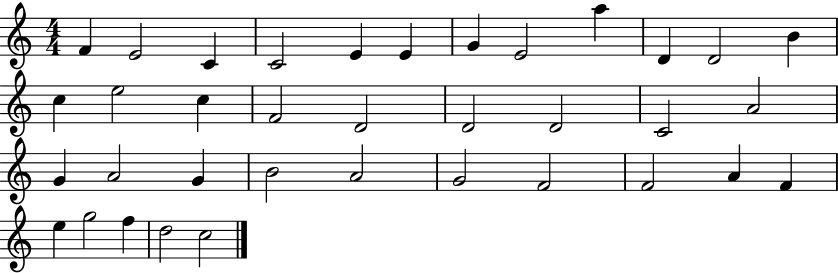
F4/q E4/h C4/q C4/h E4/q E4/q G4/q E4/h A5/q D4/q D4/h B4/q C5/q E5/h C5/q F4/h D4/h D4/h D4/h C4/h A4/h G4/q A4/h G4/q B4/h A4/h G4/h F4/h F4/h A4/q F4/q E5/q G5/h F5/q D5/h C5/h